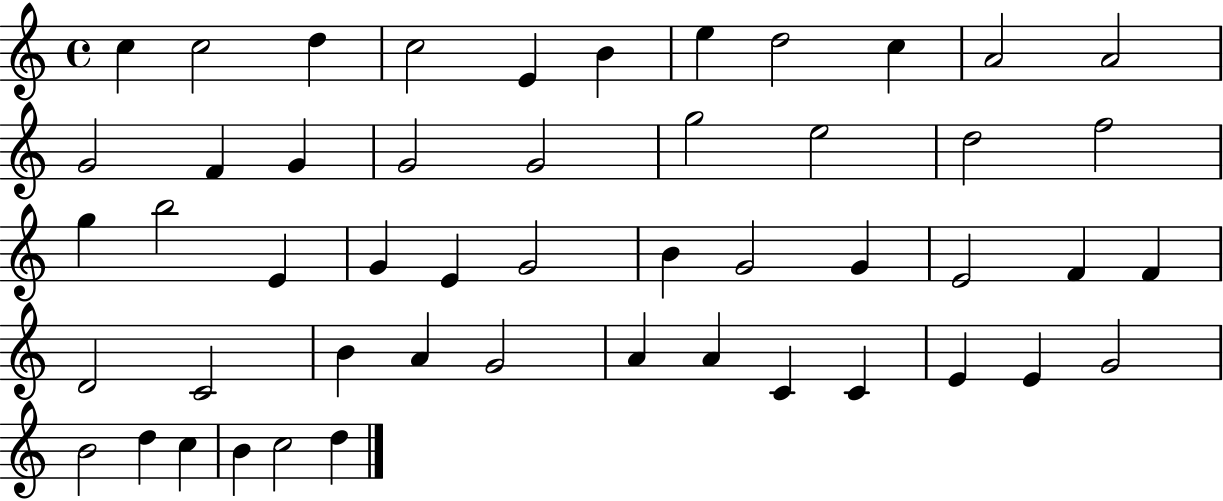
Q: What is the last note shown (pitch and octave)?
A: D5